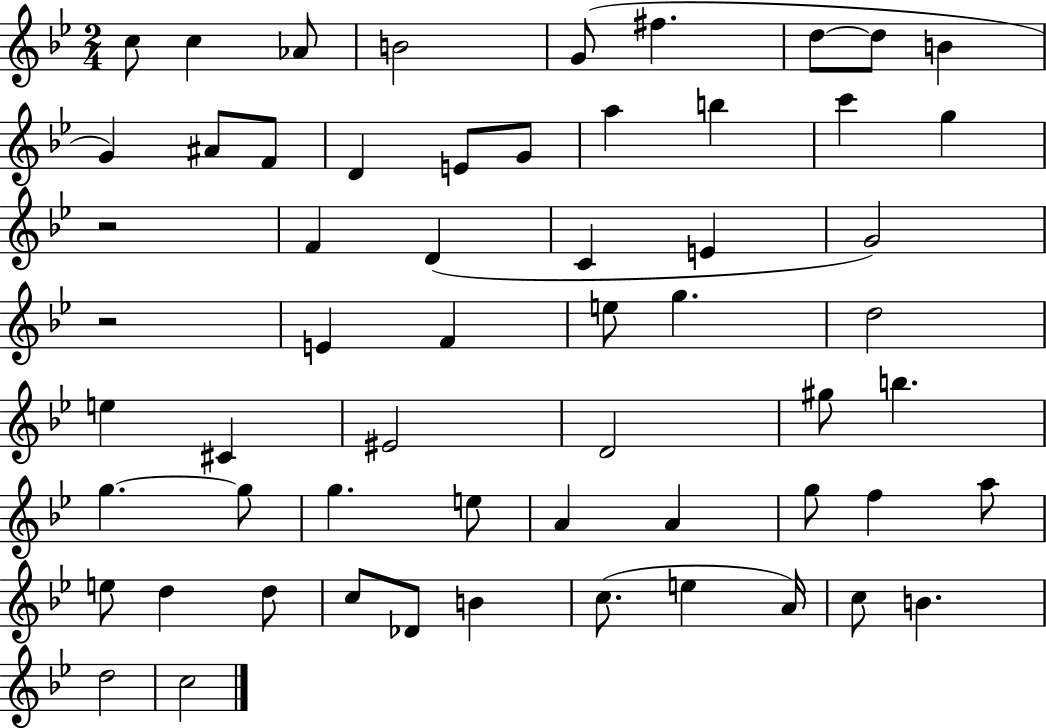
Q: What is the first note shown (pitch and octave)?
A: C5